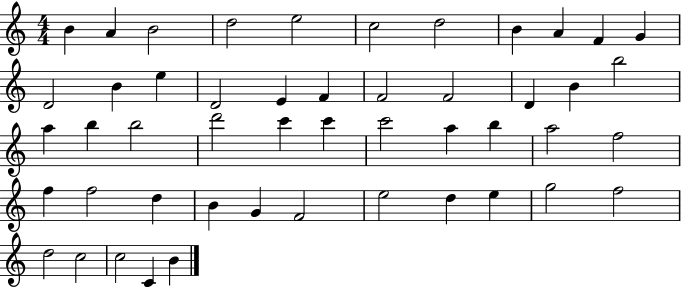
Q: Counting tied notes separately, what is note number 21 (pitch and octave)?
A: B4